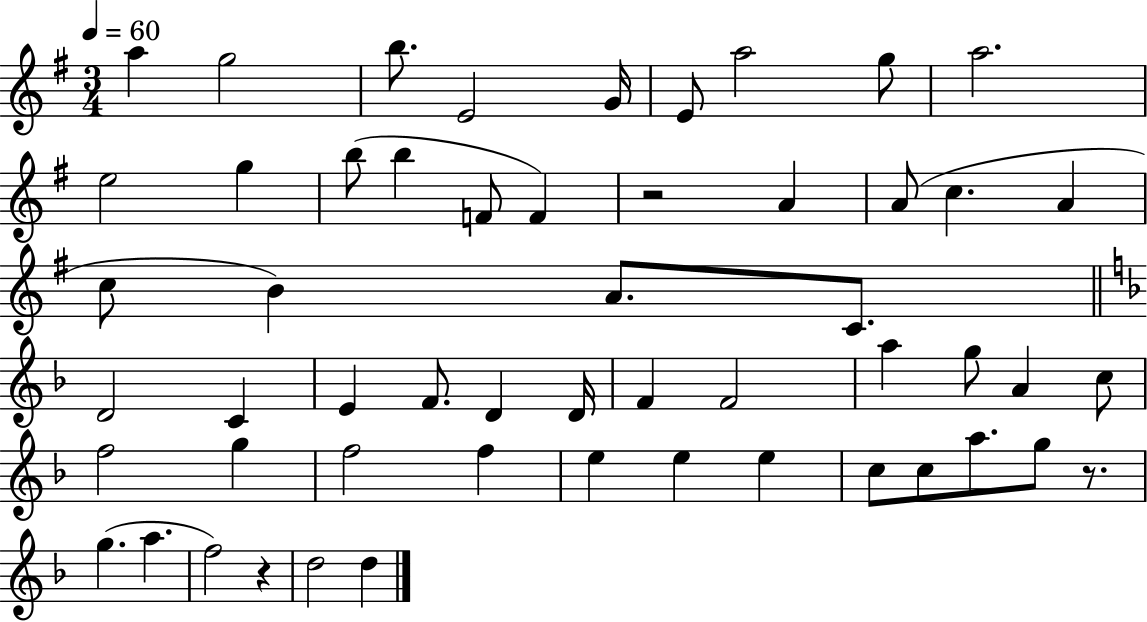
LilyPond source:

{
  \clef treble
  \numericTimeSignature
  \time 3/4
  \key g \major
  \tempo 4 = 60
  a''4 g''2 | b''8. e'2 g'16 | e'8 a''2 g''8 | a''2. | \break e''2 g''4 | b''8( b''4 f'8 f'4) | r2 a'4 | a'8( c''4. a'4 | \break c''8 b'4) a'8. c'8. | \bar "||" \break \key d \minor d'2 c'4 | e'4 f'8. d'4 d'16 | f'4 f'2 | a''4 g''8 a'4 c''8 | \break f''2 g''4 | f''2 f''4 | e''4 e''4 e''4 | c''8 c''8 a''8. g''8 r8. | \break g''4.( a''4. | f''2) r4 | d''2 d''4 | \bar "|."
}